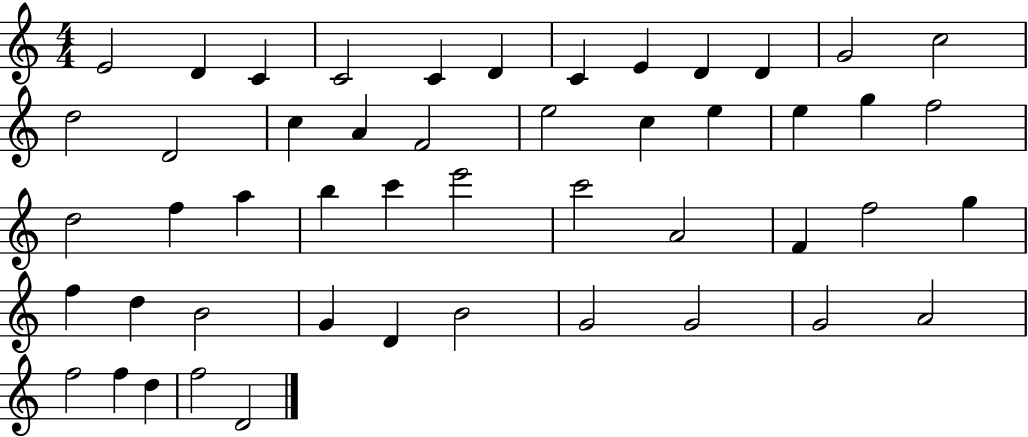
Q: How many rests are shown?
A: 0